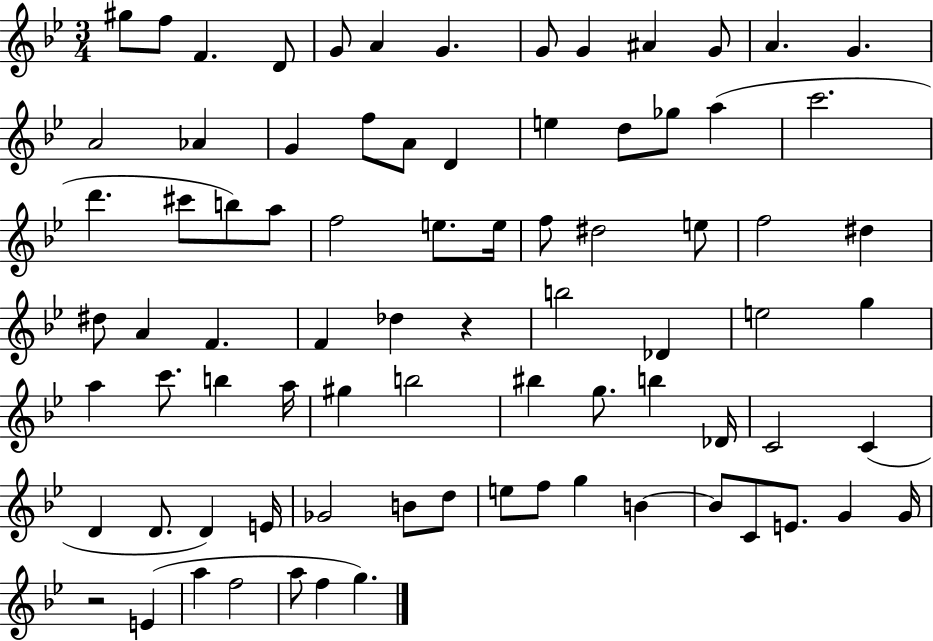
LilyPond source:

{
  \clef treble
  \numericTimeSignature
  \time 3/4
  \key bes \major
  gis''8 f''8 f'4. d'8 | g'8 a'4 g'4. | g'8 g'4 ais'4 g'8 | a'4. g'4. | \break a'2 aes'4 | g'4 f''8 a'8 d'4 | e''4 d''8 ges''8 a''4( | c'''2. | \break d'''4. cis'''8 b''8) a''8 | f''2 e''8. e''16 | f''8 dis''2 e''8 | f''2 dis''4 | \break dis''8 a'4 f'4. | f'4 des''4 r4 | b''2 des'4 | e''2 g''4 | \break a''4 c'''8. b''4 a''16 | gis''4 b''2 | bis''4 g''8. b''4 des'16 | c'2 c'4( | \break d'4 d'8. d'4) e'16 | ges'2 b'8 d''8 | e''8 f''8 g''4 b'4~ | b'8 c'8 e'8. g'4 g'16 | \break r2 e'4( | a''4 f''2 | a''8 f''4 g''4.) | \bar "|."
}